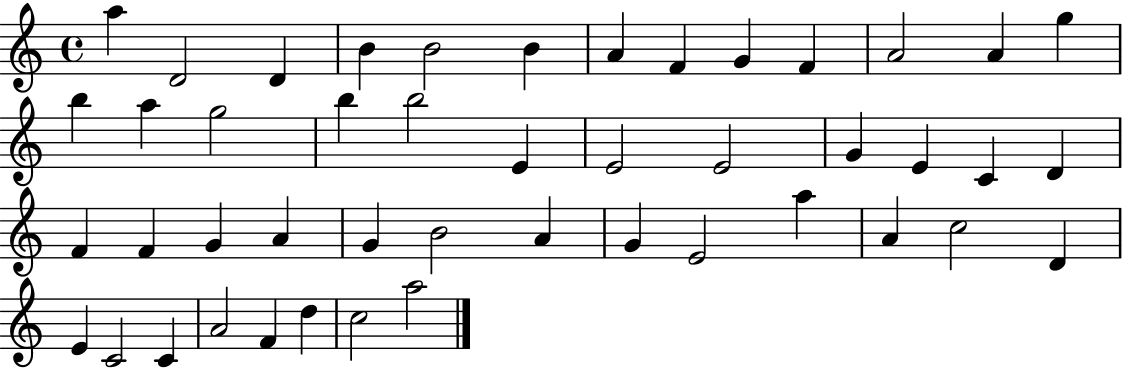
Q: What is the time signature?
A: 4/4